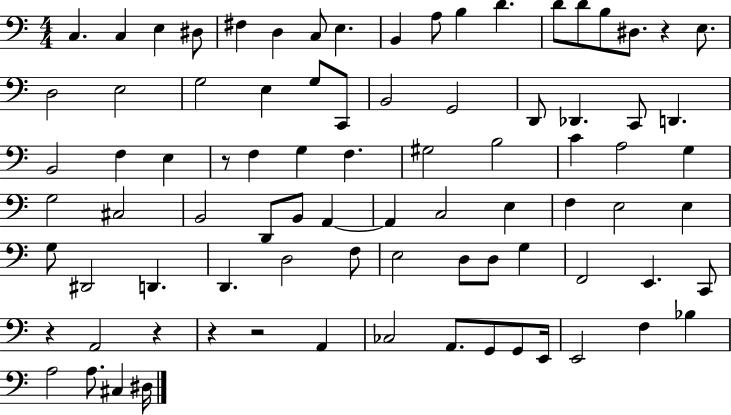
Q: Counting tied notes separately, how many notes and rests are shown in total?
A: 85